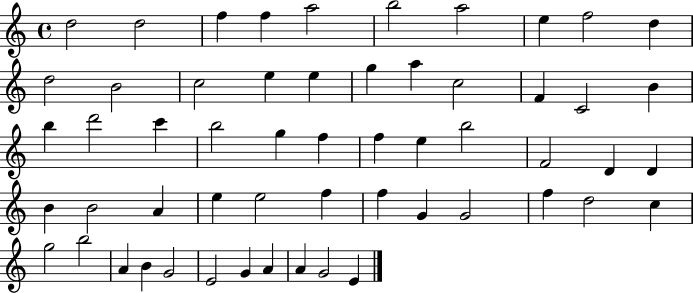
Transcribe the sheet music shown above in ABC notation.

X:1
T:
M:C
L:1/8
K:C
d4 d4 | f2 f2 a4 | b4 a4 | e2 f4 d2 |
d4 B4 | c4 e2 e2 | g2 a2 c4 | F2 C4 B2 |
b2 d'4 c'2 | b4 g2 f2 | f2 e2 b4 | F4 D2 D2 |
B2 B4 A2 | e2 e4 f2 | f2 G2 G4 | f2 d4 c2 |
g4 b4 | A2 B2 G4 | E4 G2 A2 | A2 G4 E2 |]